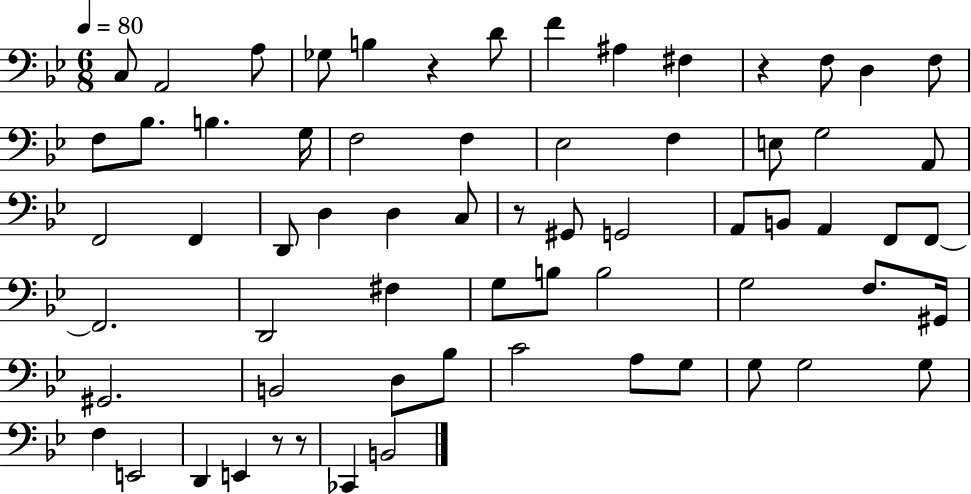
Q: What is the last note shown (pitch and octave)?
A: B2